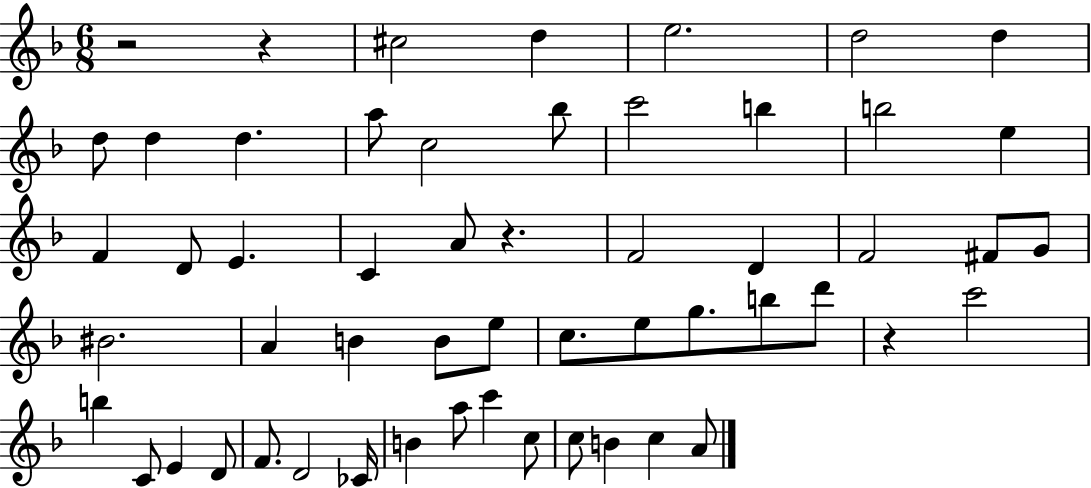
X:1
T:
M:6/8
L:1/8
K:F
z4 z2 | ^c4 d2 | e6 | d4 d2 |
d d2 d3 | a c4 b | c'4 =b2 | =b4 e2 |
F2 D E3 | C2 A z3 | F4 D2 | F4 ^F G |
^B6 | A2 =B2 =B e | c3/2 e g3/2 =b d' | z2 c'4 |
=b2 C E2 D | F3/2 D4 _C/2 | =B2 a c'2 c | c =B2 c2 A |]